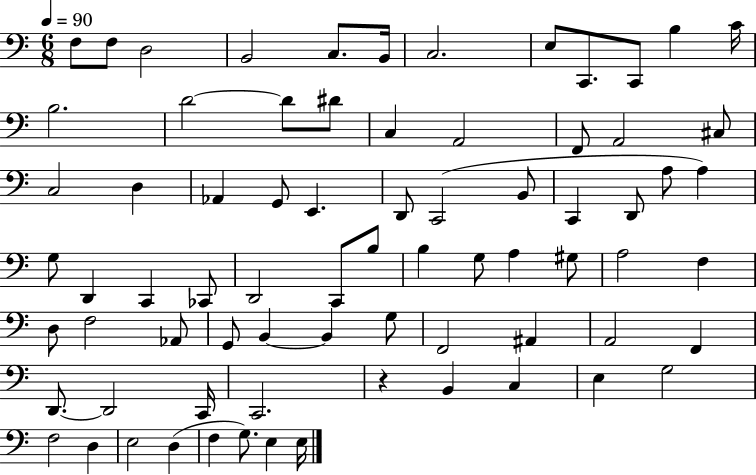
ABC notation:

X:1
T:
M:6/8
L:1/8
Q:1/4=90
K:C clef=bass
F, F, D,4 | B,,4 C,3/2 B,,/2 | C,6 | E, C,,3/2 C,, B,2 C/2 |
B,6 | D4- D ^D | C,2 A,,4 | F,, A,,4 ^C, |
C,4 D,2 | _A,,2 G,, E,,3 | D,, (C,,4 B,, | C,,2 D,, A, A,2) |
G, D,,2 C,,2 _C,, | D,,4 C,, B, | B,2 G, A,2 ^G, | A,4 F,2 |
D, F,4 _A,, | G,, B,,2- B,,2 G, | F,,4 ^A,,2 | A,,4 F,,2 |
D,,3/2- D,,4 C,,/2 | C,,6 | z2 B,,2 C,2 | E,2 G,4 |
F,4 D,2 | E,4 (D,2 | F,2 G,3/2) E,2 E,/2 |]